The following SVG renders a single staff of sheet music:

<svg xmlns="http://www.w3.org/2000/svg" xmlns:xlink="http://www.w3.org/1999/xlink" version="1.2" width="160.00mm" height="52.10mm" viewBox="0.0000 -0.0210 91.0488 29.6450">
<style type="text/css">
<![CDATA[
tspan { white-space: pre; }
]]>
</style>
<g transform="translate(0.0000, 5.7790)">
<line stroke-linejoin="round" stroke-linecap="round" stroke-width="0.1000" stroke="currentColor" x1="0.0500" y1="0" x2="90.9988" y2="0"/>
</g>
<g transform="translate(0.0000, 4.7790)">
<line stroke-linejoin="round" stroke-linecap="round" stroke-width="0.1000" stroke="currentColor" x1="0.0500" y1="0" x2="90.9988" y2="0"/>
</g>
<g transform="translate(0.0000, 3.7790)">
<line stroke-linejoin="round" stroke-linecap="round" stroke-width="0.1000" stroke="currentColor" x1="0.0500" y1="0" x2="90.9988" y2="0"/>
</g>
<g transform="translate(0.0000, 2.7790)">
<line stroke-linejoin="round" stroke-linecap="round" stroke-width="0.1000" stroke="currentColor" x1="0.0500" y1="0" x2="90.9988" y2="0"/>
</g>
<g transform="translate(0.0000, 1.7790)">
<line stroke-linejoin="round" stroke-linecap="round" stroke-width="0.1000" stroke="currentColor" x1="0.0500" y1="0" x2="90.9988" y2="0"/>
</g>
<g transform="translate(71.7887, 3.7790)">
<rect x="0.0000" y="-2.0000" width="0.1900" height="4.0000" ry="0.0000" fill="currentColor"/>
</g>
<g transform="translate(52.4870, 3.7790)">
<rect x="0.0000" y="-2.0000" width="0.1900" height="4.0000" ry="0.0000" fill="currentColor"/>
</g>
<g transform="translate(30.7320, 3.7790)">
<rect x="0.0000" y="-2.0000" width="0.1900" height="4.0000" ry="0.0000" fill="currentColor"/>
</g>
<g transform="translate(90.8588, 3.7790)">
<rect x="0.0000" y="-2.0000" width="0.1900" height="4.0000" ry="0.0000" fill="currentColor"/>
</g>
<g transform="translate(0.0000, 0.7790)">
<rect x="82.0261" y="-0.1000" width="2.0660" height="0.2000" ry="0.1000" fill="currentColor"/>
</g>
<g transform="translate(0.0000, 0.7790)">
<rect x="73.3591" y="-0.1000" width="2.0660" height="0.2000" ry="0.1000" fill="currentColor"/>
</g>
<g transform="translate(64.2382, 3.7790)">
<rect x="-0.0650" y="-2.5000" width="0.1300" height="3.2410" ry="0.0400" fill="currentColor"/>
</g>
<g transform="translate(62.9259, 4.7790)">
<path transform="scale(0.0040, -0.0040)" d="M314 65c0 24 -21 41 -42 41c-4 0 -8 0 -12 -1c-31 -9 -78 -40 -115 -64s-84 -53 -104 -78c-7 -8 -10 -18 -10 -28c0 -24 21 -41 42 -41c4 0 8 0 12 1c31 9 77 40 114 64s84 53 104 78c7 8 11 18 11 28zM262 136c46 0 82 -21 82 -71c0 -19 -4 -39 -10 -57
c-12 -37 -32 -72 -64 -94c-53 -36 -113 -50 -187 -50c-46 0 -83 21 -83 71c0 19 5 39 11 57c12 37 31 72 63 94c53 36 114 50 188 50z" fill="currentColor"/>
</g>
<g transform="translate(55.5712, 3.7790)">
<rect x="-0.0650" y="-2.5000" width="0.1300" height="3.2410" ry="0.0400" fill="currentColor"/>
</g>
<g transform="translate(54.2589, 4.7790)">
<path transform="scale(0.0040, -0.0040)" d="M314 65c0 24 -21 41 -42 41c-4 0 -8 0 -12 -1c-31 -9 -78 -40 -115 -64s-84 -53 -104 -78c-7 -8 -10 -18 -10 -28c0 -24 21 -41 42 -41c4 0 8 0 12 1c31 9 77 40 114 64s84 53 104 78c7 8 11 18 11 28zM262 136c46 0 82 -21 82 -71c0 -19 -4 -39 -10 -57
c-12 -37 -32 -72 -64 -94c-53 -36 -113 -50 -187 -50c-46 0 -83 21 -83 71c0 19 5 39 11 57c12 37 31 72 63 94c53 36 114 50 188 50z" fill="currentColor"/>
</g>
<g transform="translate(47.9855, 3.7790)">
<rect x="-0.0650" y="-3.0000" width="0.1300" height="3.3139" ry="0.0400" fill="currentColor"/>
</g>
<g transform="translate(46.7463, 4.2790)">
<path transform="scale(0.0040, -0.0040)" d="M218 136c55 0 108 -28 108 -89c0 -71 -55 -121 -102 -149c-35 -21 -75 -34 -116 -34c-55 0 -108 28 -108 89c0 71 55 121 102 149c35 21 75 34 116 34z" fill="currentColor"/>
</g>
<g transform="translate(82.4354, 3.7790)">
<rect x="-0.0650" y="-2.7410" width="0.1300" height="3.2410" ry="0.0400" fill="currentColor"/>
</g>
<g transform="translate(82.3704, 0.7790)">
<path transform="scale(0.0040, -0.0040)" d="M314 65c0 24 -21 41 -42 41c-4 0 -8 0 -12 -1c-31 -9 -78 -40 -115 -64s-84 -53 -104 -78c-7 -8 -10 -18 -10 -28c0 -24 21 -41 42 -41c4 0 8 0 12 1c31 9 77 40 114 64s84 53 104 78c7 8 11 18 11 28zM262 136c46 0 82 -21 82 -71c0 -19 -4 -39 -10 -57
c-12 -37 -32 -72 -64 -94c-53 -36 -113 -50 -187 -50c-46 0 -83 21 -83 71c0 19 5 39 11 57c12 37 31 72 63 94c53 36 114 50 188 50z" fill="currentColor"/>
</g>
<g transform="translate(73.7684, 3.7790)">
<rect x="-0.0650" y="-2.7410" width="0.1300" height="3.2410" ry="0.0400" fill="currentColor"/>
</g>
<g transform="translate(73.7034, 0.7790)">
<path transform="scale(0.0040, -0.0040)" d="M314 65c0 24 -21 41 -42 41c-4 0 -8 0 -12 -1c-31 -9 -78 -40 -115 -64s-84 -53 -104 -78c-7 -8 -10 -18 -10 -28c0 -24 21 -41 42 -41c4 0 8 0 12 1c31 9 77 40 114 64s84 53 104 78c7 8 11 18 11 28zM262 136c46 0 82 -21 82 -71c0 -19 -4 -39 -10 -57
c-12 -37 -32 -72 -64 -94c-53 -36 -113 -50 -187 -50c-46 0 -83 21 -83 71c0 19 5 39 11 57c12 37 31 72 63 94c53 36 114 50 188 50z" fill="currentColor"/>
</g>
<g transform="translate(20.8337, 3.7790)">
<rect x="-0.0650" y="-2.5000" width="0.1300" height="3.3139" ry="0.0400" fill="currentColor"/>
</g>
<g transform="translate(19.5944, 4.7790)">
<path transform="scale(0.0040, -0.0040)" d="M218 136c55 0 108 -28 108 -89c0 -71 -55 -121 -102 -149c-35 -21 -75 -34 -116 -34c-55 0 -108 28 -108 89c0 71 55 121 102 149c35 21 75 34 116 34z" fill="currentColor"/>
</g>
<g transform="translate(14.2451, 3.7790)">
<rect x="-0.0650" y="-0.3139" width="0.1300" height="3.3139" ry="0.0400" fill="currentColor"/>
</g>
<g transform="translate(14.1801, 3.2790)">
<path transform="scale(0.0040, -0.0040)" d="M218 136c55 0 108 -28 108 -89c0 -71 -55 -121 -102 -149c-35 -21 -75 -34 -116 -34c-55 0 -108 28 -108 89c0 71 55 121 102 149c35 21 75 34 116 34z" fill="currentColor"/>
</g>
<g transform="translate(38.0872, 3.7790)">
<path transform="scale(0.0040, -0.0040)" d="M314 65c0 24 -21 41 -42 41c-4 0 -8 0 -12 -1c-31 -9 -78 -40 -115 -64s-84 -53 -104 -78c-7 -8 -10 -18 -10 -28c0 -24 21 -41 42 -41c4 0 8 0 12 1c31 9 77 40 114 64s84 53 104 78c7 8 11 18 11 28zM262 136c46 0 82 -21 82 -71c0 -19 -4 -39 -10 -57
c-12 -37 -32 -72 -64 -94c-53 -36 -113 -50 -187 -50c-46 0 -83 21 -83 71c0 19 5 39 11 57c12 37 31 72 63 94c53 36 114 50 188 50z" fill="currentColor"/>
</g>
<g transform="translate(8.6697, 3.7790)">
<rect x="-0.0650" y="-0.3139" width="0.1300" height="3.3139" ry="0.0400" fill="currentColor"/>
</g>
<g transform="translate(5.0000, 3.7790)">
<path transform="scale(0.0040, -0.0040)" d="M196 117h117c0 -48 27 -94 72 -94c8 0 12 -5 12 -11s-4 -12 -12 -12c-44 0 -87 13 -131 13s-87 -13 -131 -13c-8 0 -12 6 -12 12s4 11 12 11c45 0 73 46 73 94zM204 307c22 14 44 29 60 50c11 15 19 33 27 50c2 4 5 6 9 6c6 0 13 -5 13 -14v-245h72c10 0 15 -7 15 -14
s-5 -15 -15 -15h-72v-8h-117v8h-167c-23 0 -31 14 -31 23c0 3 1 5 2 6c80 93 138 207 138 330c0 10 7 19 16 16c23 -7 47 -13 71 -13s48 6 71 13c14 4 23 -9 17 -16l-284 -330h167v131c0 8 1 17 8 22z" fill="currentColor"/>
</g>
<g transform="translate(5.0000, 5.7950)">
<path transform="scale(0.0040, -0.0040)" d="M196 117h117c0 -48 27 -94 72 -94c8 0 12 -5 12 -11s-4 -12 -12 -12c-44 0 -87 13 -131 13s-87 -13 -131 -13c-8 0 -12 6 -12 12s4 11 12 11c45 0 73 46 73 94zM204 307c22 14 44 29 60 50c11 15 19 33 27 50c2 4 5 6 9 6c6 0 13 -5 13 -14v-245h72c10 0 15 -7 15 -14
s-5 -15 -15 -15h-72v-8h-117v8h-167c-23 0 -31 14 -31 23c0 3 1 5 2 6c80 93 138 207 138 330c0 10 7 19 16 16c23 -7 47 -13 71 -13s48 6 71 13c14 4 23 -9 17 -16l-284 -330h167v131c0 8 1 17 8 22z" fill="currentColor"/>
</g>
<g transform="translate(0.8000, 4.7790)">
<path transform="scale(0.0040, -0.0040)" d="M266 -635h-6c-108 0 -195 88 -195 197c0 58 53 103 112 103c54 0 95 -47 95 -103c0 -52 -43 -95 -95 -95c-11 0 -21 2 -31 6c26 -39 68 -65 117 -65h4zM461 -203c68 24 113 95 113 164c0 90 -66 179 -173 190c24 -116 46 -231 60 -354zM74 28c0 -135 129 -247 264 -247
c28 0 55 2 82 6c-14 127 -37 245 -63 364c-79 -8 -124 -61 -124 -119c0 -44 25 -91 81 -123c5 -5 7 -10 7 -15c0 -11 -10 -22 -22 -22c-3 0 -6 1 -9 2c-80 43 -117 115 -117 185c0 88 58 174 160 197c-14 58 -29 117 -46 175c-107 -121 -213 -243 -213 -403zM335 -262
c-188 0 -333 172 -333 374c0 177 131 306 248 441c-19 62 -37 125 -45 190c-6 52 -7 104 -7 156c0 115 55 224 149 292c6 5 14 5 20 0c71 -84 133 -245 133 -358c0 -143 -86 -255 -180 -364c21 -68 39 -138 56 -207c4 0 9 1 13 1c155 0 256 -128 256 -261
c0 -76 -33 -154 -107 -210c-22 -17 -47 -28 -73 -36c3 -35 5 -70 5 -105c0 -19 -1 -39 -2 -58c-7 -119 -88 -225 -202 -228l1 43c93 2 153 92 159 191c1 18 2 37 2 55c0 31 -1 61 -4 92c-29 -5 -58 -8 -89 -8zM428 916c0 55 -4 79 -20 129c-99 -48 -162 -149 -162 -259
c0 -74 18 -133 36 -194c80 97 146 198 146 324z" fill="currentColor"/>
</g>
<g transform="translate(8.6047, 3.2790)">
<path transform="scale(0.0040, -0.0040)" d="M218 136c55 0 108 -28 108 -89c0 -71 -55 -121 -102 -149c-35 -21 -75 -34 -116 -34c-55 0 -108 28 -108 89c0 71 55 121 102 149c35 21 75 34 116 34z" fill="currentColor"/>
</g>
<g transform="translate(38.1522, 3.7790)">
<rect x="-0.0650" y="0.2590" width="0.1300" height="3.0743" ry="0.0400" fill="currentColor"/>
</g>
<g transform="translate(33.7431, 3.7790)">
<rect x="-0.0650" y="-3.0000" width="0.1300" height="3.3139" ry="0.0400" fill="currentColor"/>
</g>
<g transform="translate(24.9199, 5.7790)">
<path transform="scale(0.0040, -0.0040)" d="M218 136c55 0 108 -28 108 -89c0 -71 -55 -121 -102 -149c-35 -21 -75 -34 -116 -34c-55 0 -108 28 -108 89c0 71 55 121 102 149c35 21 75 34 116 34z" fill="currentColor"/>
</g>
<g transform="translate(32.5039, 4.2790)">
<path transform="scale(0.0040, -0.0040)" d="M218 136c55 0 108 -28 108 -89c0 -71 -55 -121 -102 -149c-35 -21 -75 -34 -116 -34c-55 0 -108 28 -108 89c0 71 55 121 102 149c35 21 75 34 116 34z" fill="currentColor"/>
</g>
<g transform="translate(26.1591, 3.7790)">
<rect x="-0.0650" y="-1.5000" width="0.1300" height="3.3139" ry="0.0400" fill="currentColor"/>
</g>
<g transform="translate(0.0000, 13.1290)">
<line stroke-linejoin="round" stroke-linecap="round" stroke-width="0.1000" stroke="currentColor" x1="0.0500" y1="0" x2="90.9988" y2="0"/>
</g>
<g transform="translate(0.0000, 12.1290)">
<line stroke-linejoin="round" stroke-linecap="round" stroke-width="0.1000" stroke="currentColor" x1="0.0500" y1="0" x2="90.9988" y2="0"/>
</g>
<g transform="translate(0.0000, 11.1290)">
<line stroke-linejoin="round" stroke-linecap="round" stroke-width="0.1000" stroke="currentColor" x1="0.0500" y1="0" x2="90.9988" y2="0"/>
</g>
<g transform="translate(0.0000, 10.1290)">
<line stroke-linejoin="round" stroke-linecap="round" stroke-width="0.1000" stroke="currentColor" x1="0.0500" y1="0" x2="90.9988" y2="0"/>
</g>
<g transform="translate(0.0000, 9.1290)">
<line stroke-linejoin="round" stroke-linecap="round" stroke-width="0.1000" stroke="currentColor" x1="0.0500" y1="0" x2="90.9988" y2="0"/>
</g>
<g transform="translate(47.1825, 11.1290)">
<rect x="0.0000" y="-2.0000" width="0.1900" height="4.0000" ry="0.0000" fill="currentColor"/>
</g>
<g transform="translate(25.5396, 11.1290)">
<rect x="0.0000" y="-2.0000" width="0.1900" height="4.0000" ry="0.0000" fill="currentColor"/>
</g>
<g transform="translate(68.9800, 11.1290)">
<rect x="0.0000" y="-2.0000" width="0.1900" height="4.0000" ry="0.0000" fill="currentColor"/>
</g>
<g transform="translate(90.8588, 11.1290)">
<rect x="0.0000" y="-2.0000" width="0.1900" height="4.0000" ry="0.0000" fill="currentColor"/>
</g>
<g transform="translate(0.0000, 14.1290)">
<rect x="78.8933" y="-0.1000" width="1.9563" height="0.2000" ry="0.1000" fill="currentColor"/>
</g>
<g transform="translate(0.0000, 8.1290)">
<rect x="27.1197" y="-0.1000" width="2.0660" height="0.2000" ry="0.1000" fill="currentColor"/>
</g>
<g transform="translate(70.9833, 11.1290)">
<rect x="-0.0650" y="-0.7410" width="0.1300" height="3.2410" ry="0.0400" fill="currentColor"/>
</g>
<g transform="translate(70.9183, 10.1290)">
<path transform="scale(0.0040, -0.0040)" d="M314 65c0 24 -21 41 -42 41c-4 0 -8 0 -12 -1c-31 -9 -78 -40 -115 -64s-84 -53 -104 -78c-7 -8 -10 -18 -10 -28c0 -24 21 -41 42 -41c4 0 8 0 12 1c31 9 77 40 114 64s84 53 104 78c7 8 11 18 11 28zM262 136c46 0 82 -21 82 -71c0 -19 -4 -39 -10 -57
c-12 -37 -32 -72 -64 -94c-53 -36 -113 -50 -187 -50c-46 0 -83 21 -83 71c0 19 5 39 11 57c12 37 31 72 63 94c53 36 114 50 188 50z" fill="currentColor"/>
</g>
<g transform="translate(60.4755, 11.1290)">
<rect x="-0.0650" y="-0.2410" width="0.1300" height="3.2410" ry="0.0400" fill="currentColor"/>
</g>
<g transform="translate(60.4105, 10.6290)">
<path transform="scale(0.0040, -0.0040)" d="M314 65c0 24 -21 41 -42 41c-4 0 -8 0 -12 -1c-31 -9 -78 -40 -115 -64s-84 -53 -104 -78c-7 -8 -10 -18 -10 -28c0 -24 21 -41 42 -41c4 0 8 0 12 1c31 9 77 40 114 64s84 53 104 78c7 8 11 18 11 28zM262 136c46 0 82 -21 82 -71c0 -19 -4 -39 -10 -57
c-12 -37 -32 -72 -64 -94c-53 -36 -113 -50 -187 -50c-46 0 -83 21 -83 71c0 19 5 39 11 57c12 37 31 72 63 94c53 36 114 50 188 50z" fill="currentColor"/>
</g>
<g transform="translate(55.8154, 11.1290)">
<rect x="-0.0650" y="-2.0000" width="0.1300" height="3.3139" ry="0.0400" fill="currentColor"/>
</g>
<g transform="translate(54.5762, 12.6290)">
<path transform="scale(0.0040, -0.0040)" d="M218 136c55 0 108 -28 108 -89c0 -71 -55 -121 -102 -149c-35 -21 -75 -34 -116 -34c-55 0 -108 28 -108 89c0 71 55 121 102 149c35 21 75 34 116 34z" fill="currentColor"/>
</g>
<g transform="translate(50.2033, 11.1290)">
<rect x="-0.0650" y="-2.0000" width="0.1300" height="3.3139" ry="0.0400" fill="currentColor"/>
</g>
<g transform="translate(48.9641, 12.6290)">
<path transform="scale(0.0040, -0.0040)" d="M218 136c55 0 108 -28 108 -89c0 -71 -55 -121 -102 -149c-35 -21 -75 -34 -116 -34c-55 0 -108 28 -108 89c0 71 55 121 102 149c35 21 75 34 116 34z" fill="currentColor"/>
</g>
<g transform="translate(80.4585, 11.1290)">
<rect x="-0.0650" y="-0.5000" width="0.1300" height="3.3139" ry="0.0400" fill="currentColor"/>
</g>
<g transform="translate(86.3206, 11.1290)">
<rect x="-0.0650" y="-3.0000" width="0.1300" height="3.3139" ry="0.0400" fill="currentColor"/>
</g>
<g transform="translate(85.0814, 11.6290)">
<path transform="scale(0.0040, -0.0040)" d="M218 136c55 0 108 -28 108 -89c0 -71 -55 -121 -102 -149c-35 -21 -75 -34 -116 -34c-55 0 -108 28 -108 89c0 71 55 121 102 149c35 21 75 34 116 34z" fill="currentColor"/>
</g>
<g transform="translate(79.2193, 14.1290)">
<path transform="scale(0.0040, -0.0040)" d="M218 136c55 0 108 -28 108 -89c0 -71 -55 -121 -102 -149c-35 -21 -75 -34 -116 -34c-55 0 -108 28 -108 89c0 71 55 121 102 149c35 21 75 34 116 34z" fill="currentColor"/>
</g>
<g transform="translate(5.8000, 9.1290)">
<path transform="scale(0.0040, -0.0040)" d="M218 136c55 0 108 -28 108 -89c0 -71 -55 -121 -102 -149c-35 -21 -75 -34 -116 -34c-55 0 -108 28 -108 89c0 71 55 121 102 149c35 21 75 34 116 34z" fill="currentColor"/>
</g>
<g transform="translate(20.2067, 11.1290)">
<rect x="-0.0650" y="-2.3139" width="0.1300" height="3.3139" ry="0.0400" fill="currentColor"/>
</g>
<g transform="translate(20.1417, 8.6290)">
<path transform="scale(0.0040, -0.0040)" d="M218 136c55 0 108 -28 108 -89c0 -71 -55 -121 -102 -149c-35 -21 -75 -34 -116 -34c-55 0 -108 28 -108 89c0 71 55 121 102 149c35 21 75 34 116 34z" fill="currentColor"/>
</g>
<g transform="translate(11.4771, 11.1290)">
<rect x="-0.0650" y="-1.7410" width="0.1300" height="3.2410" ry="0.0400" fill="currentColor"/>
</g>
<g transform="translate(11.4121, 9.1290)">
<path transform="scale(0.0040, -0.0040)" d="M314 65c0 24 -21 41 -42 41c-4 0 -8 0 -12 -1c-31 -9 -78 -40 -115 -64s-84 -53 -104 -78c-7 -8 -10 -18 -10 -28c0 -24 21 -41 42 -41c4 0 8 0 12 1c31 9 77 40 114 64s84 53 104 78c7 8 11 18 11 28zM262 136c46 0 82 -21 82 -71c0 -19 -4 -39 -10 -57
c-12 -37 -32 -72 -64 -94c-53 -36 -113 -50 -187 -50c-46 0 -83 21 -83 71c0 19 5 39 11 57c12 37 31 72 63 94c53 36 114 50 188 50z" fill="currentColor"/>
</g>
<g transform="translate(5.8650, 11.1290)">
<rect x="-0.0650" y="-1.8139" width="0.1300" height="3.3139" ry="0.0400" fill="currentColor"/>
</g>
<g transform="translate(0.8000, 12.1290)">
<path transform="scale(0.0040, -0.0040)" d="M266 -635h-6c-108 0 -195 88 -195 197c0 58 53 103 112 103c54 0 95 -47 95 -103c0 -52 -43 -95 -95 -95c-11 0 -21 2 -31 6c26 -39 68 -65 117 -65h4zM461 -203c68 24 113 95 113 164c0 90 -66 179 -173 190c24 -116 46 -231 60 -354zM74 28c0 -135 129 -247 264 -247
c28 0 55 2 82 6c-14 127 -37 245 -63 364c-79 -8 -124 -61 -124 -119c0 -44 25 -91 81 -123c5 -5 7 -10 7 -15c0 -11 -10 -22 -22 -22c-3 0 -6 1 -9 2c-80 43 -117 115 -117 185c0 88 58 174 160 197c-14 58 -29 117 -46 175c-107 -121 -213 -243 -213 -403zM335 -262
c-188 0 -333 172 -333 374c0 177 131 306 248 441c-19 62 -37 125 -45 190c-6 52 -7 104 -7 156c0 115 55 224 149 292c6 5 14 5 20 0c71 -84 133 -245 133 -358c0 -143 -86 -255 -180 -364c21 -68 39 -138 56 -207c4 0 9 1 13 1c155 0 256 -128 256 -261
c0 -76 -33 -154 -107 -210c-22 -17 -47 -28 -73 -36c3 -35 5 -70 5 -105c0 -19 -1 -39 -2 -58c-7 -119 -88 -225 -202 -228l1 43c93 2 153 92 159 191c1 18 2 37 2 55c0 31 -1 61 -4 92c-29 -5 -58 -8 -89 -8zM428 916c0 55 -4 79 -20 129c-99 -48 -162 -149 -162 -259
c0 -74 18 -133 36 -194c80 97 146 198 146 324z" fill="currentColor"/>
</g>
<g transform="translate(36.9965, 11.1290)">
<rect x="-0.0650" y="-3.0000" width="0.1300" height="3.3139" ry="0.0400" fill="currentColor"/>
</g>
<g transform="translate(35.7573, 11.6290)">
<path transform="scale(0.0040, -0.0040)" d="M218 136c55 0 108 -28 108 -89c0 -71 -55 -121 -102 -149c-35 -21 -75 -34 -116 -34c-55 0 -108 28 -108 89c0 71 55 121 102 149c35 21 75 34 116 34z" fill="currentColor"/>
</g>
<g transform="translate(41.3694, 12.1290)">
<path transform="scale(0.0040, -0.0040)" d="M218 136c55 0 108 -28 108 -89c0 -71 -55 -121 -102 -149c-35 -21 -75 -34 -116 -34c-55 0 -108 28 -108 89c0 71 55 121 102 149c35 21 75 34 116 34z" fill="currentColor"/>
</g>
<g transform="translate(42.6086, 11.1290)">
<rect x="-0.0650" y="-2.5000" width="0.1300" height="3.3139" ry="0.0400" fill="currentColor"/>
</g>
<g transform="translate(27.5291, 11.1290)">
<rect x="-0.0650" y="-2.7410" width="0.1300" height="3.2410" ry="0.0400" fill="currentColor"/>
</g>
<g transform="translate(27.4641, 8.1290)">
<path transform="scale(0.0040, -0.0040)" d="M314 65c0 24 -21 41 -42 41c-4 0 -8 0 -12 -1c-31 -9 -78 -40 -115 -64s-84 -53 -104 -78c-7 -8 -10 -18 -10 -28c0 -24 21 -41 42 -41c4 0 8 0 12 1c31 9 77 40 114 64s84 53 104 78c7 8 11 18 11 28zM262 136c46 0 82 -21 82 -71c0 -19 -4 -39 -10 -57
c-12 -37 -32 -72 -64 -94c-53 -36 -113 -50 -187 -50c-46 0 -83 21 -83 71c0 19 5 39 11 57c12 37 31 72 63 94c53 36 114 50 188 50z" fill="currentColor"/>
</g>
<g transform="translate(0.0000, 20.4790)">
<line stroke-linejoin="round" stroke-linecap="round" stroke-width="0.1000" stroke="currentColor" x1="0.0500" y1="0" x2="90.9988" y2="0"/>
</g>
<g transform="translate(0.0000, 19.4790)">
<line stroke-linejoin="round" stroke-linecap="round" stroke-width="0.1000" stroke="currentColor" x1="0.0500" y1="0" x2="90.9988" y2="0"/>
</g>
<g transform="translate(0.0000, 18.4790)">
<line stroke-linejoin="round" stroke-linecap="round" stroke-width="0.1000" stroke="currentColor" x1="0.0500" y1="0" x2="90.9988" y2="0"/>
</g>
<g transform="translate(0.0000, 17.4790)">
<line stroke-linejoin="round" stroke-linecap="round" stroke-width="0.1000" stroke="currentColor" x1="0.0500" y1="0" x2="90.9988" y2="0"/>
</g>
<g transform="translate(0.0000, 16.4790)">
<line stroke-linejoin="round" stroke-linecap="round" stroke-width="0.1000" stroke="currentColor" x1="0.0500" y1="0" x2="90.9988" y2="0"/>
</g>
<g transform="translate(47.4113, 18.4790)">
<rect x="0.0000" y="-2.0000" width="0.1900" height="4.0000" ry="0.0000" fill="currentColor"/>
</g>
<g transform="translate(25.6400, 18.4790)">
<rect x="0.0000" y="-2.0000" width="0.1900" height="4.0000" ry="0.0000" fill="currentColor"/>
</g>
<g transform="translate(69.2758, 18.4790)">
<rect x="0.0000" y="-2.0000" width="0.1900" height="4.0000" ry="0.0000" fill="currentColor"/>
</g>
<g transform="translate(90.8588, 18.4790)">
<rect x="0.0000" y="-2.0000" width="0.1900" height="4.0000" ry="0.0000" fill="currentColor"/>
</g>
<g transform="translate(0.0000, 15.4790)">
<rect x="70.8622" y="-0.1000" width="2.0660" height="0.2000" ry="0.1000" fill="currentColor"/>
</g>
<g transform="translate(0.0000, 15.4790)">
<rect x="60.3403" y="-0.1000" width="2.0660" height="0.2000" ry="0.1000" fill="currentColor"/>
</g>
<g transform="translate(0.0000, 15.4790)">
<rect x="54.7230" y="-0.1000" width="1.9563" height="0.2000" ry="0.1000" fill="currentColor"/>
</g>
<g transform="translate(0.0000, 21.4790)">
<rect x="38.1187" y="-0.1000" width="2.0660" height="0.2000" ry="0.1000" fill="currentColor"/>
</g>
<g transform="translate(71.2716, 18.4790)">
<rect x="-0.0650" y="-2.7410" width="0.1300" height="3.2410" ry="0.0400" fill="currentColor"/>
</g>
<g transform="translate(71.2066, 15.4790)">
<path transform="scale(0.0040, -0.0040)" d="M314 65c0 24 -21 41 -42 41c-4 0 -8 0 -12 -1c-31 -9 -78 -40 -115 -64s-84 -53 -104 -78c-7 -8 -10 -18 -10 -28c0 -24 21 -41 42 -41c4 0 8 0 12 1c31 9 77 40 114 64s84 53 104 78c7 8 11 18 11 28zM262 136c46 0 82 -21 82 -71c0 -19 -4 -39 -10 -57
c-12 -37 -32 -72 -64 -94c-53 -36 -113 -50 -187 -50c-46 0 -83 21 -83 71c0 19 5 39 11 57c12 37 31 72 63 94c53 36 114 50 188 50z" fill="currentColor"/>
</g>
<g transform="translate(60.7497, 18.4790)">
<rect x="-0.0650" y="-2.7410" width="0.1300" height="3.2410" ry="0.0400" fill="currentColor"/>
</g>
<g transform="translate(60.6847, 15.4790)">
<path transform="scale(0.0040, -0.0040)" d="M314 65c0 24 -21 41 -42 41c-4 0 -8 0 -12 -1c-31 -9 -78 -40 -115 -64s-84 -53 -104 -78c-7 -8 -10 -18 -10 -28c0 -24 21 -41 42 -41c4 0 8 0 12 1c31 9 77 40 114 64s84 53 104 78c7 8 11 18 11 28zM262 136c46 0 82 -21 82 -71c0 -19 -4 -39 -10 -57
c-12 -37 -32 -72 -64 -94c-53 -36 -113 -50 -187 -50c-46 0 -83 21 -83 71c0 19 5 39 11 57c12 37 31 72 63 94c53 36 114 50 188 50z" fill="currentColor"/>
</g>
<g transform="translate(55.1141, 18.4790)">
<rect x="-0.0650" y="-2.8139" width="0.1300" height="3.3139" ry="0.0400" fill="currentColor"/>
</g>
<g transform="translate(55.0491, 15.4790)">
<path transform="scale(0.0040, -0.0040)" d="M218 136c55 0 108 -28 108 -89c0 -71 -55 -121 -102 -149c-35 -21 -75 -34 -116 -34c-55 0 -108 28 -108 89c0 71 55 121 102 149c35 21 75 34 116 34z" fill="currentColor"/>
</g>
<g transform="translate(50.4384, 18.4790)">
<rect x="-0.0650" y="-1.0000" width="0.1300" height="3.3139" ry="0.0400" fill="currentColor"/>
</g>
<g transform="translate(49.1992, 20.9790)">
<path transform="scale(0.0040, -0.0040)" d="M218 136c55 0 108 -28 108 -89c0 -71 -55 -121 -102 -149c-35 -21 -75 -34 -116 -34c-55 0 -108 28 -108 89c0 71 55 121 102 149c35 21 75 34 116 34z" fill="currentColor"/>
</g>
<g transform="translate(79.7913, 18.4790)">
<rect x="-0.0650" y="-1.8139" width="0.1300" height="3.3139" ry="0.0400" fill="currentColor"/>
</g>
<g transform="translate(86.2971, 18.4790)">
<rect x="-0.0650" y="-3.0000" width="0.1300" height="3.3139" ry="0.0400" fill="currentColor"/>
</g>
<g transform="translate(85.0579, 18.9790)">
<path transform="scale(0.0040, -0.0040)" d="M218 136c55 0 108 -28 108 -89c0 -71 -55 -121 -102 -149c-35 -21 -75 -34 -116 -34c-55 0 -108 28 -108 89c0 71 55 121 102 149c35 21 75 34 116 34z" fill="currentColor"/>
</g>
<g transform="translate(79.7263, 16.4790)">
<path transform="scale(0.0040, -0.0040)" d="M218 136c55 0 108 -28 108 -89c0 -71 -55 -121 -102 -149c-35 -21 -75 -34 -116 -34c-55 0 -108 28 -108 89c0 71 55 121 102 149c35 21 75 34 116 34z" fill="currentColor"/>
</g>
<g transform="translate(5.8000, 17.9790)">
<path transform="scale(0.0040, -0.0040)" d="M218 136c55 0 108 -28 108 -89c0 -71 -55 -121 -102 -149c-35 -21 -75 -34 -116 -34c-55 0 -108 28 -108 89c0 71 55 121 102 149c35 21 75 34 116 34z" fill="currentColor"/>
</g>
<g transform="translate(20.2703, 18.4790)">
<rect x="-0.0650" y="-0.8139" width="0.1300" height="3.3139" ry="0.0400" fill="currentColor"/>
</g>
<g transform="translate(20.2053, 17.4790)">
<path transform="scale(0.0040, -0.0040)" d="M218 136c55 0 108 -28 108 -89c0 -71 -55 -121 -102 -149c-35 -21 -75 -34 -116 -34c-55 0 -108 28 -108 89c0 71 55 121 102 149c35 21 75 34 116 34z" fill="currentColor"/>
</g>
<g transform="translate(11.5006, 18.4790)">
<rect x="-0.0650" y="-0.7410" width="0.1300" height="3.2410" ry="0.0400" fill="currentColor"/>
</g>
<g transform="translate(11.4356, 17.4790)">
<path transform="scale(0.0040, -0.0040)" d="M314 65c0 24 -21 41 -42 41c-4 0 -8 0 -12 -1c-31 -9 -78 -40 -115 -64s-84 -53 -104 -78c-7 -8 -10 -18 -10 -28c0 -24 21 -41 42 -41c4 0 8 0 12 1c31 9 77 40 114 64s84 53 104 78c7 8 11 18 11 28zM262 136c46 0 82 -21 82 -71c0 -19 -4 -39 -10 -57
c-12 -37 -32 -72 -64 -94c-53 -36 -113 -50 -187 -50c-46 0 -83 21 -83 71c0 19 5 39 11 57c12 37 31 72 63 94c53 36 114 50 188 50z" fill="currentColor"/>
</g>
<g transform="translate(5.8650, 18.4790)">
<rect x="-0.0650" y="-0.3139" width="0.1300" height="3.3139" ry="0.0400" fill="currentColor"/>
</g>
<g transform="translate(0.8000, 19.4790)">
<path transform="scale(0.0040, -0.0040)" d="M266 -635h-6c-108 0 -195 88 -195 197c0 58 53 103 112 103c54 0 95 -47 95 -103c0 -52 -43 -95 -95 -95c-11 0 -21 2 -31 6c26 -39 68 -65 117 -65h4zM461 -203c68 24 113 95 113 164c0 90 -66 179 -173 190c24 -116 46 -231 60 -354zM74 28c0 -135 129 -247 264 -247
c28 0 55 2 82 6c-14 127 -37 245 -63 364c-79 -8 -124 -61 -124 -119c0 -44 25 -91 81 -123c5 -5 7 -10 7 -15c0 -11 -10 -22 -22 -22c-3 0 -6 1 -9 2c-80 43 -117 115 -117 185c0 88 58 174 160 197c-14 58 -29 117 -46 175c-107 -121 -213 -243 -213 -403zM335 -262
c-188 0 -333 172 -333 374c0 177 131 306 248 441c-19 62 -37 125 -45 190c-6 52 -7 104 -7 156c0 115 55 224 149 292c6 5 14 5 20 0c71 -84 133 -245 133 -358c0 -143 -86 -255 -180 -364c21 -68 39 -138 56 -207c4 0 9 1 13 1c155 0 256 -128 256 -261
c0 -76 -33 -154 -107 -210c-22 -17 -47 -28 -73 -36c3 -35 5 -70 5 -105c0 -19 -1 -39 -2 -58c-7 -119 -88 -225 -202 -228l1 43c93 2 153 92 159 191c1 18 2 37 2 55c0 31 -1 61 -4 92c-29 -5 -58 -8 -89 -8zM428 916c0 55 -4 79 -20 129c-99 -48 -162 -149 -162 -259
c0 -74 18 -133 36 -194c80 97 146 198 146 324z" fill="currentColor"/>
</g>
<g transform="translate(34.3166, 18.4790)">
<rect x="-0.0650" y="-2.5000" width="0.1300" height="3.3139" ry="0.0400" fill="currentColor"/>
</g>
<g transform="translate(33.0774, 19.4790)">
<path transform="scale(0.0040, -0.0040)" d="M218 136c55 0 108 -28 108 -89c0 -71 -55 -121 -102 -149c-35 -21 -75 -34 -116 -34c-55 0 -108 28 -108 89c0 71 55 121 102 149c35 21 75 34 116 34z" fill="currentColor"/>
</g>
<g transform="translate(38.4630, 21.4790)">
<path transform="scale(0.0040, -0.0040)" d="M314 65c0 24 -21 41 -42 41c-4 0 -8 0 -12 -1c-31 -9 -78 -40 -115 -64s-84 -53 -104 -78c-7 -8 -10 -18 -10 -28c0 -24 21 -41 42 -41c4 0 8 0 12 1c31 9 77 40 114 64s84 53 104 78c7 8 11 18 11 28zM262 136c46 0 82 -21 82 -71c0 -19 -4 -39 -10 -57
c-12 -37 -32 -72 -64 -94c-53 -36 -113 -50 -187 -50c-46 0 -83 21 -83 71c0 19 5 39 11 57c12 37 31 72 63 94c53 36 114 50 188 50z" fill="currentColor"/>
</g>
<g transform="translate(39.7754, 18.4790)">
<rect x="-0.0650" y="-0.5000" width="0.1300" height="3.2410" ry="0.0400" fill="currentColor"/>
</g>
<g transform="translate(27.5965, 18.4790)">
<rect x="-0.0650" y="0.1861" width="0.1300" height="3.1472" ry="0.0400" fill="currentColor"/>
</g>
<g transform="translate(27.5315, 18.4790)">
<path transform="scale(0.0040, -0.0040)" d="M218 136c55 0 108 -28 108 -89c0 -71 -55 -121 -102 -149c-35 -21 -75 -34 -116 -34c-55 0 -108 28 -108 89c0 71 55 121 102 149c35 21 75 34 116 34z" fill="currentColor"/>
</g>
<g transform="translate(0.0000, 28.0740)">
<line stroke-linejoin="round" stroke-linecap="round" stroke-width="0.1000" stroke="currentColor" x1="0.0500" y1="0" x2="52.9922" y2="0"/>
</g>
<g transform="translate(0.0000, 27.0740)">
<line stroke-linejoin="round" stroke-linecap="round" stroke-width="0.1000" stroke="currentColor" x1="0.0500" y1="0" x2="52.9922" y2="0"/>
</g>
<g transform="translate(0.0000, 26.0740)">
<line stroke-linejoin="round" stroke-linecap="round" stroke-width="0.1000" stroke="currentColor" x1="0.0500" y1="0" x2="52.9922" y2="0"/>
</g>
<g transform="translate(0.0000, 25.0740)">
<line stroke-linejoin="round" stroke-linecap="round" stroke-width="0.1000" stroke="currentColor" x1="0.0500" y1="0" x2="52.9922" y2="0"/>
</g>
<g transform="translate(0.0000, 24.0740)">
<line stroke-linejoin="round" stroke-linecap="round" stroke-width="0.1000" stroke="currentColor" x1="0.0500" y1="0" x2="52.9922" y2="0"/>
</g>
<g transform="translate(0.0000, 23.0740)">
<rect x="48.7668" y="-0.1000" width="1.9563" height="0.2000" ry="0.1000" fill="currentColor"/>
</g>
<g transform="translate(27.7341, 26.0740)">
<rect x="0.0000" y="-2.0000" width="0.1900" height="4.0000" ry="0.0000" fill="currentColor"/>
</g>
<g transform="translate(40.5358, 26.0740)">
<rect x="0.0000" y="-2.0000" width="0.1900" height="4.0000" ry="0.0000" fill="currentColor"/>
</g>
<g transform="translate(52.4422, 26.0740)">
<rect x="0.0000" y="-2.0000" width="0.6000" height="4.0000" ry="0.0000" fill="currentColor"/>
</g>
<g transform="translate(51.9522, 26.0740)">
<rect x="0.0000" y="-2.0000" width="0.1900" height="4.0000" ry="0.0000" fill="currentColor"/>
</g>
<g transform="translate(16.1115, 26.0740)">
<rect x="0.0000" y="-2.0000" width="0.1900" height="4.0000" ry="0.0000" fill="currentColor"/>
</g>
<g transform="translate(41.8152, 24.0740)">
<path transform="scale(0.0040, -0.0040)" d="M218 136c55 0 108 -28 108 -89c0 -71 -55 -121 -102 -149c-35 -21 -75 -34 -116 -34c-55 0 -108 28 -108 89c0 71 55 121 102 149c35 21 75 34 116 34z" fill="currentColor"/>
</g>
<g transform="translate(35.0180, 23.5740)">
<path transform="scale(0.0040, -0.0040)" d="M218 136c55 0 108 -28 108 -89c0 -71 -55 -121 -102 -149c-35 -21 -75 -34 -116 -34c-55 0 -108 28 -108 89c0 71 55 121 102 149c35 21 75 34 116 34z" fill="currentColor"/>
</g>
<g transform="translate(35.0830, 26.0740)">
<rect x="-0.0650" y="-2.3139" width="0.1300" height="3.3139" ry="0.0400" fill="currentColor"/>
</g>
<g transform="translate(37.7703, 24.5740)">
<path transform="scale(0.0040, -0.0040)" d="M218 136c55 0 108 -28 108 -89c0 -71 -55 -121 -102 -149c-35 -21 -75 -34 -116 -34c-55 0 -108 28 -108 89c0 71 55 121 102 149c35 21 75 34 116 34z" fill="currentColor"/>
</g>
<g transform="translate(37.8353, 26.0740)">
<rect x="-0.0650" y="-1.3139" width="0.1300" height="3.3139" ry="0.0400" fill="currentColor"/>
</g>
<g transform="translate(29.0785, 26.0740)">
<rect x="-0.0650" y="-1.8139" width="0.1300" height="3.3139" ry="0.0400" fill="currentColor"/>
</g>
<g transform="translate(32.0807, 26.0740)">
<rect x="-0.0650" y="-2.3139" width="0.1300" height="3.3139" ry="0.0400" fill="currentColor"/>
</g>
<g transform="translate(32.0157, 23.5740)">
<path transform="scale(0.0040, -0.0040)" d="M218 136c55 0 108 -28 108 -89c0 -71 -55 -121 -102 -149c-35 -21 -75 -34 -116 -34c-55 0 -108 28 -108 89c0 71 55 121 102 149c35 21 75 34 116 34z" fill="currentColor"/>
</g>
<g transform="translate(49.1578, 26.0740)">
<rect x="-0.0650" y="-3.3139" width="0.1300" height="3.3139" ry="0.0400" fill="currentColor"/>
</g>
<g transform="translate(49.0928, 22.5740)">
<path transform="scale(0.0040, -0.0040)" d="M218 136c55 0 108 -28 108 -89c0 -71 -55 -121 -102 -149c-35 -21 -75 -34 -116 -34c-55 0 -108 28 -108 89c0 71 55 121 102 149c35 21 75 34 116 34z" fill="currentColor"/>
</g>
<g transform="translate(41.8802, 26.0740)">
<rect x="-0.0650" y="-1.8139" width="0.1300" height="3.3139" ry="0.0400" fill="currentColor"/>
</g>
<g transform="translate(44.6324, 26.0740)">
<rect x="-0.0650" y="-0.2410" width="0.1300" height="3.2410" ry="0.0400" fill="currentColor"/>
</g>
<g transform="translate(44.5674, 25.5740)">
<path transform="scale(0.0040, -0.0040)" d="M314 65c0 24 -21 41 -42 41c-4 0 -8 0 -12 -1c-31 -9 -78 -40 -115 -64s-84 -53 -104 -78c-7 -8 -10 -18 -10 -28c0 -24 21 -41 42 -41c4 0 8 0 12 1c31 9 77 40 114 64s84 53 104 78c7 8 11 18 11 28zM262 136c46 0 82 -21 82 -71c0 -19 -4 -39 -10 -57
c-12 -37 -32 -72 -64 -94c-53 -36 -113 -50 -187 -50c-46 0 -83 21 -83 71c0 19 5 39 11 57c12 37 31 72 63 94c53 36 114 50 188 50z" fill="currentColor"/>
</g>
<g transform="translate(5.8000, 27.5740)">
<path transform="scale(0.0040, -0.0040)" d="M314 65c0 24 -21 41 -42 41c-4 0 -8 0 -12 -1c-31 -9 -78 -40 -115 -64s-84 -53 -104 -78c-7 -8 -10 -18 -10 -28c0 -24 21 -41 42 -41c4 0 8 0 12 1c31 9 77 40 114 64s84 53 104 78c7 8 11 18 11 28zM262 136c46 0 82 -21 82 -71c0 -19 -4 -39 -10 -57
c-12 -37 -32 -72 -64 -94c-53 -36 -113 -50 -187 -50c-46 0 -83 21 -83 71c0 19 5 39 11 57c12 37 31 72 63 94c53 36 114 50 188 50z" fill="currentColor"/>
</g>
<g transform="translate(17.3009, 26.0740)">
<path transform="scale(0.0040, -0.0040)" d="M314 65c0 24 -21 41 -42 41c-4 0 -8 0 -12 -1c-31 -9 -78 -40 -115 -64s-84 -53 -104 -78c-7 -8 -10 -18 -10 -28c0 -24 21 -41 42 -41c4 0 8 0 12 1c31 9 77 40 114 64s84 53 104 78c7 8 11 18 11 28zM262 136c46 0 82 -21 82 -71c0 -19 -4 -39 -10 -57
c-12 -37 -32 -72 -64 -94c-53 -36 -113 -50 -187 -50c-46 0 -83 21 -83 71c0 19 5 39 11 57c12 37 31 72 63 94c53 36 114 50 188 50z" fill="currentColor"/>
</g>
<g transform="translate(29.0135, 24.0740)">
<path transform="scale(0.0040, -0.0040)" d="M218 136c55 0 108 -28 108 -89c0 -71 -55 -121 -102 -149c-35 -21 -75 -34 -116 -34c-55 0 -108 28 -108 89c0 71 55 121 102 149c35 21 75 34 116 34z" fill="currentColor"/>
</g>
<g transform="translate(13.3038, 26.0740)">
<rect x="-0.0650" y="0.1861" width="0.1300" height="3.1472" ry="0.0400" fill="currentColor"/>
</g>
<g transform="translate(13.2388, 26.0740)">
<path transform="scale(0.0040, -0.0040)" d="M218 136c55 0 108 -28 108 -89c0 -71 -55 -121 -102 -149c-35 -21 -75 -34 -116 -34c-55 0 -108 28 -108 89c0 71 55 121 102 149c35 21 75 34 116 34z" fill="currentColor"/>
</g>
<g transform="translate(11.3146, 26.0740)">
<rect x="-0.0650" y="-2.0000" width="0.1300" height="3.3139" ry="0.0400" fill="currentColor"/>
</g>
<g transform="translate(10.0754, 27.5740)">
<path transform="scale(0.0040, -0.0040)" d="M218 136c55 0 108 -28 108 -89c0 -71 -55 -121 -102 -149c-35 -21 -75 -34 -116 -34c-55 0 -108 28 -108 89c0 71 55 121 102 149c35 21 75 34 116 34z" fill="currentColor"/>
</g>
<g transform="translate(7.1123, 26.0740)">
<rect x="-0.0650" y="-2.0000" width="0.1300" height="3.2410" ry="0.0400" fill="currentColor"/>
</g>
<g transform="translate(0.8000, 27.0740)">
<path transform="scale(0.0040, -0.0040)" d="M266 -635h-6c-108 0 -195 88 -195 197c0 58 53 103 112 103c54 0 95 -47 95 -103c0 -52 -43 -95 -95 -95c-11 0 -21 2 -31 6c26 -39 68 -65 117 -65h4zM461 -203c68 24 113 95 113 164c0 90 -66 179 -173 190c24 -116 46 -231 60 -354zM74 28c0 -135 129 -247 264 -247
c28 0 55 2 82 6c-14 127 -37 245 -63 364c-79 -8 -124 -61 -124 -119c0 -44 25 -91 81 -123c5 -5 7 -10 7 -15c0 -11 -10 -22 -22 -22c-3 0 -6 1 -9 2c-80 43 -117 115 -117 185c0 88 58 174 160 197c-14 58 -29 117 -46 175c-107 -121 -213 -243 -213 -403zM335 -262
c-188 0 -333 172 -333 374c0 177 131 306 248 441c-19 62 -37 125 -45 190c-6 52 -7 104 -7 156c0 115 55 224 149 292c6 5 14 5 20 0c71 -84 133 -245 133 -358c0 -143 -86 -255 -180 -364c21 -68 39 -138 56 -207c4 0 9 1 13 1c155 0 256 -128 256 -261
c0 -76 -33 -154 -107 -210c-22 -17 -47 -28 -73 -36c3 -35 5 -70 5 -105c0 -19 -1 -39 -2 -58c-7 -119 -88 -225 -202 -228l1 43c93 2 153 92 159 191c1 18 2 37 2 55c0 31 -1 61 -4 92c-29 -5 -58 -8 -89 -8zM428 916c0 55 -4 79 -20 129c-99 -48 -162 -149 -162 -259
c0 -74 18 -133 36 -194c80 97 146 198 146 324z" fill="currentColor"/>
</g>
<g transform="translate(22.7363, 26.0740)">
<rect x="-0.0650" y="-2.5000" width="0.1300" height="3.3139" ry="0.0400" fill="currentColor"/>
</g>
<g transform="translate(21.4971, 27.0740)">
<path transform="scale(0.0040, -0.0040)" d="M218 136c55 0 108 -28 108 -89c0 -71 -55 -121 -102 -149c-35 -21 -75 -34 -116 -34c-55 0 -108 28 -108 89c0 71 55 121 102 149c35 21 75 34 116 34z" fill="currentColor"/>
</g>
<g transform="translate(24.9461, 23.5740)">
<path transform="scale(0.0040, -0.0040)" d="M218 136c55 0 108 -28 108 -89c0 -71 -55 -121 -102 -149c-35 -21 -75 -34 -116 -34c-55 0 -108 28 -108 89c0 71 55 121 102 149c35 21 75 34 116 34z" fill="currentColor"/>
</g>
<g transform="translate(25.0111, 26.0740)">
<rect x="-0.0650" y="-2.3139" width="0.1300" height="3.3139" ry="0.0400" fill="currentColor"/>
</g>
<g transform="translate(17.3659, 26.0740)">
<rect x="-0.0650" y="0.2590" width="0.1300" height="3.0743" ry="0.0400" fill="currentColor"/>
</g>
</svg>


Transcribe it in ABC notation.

X:1
T:
M:4/4
L:1/8
K:C
c2 c2 G2 E2 | A2 B4 A2 | G4 G4 | a4 a4 |
f2 f4 g2 | a4 A2 G2 | F2 F2 c4 | d4 C2 A2 |
c2 d4 d2 | B2 G2 C4 | D2 a2 a4 | a4 f2 A2 |
F4 F2 B2 | B4 G2 g2 | f2 g2 g2 e2 | f2 c4 b2 |]